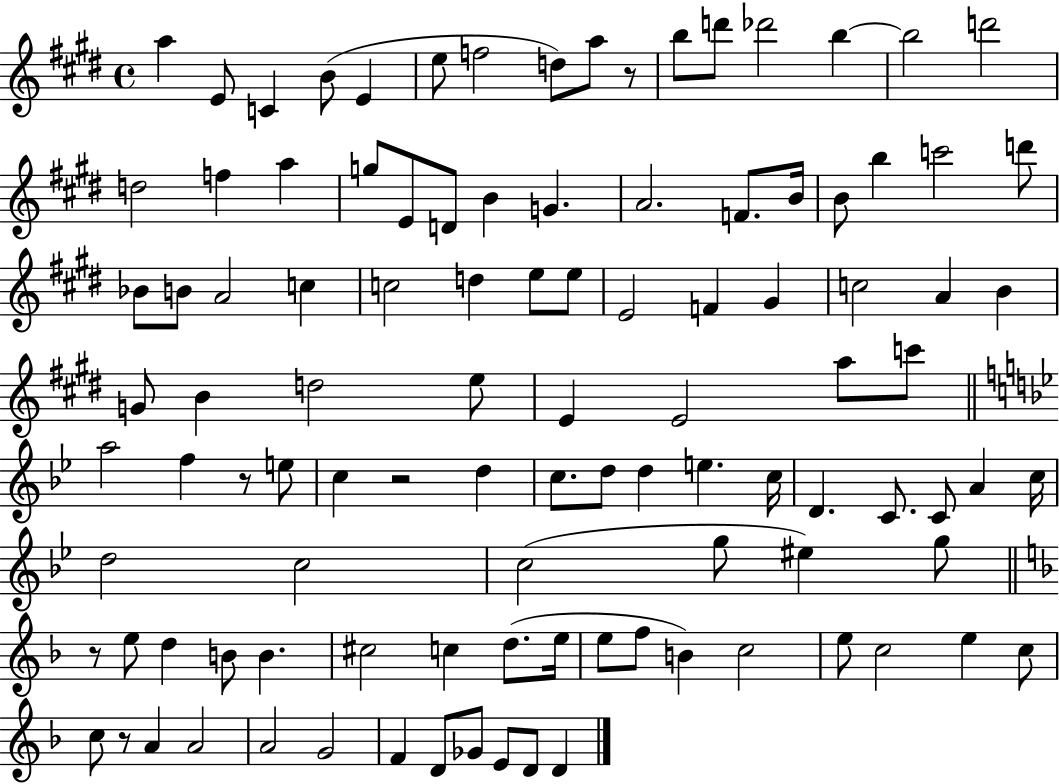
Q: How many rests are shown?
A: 5